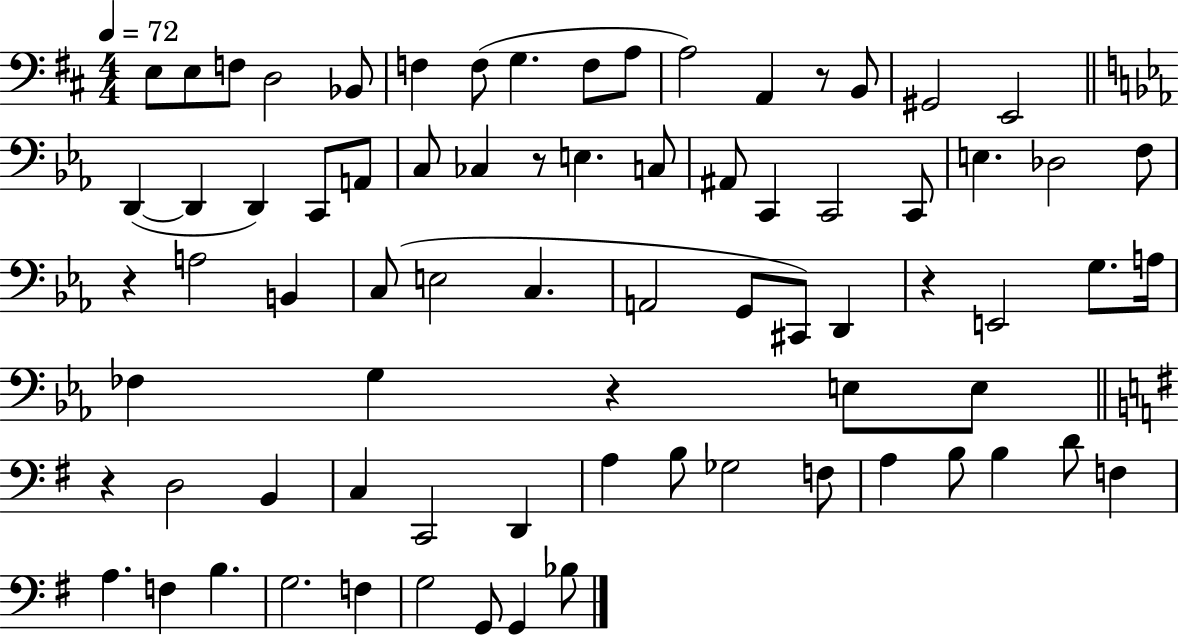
{
  \clef bass
  \numericTimeSignature
  \time 4/4
  \key d \major
  \tempo 4 = 72
  e8 e8 f8 d2 bes,8 | f4 f8( g4. f8 a8 | a2) a,4 r8 b,8 | gis,2 e,2 | \break \bar "||" \break \key ees \major d,4~( d,4 d,4) c,8 a,8 | c8 ces4 r8 e4. c8 | ais,8 c,4 c,2 c,8 | e4. des2 f8 | \break r4 a2 b,4 | c8( e2 c4. | a,2 g,8 cis,8) d,4 | r4 e,2 g8. a16 | \break fes4 g4 r4 e8 e8 | \bar "||" \break \key e \minor r4 d2 b,4 | c4 c,2 d,4 | a4 b8 ges2 f8 | a4 b8 b4 d'8 f4 | \break a4. f4 b4. | g2. f4 | g2 g,8 g,4 bes8 | \bar "|."
}